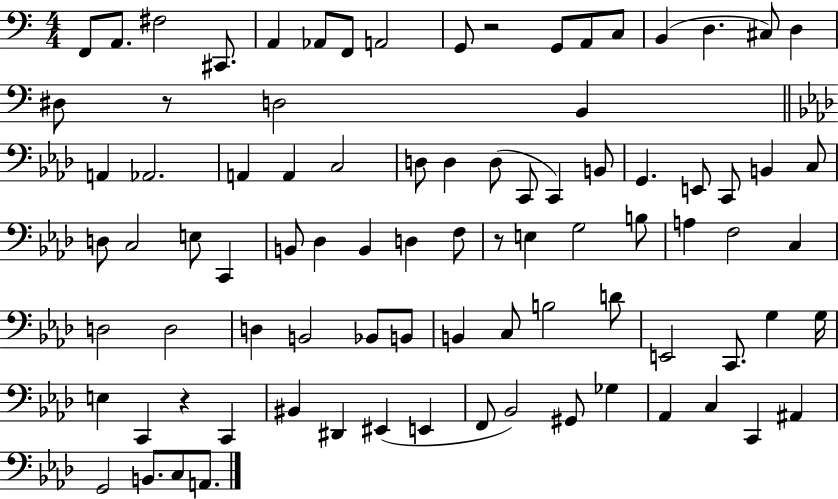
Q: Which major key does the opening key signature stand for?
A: C major